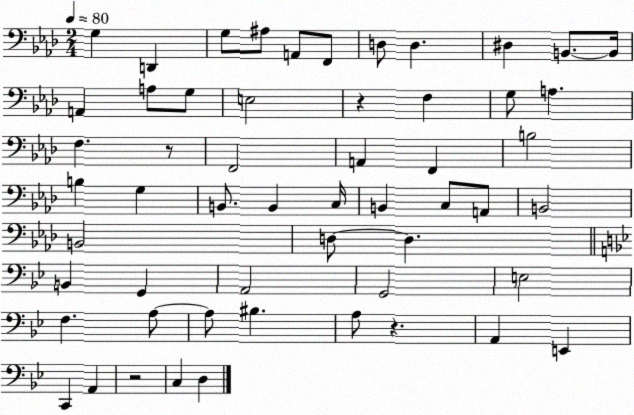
X:1
T:
M:2/4
L:1/8
Q:1/4=80
K:Ab clef=bass
G,2 =D,,2 | G, ^A, =A,, F,, | =D, =D,3 | ^D,2 =B,,3/2- =B,,/2 |
=A,,2 =A, G, | =E,4 | z2 F,2 | G, =A,3 |
F,3 z | F,,4 | =A,,2 F,,2 | =B,4 |
=B,2 G,2 | =B,,3/2 =B,,2 C,/2 | =B,,2 C, =A,, | =B,,4 |
=B,,4 | =D,- =D,3 ||
K:Bb clef=bass
=B,,2 G,,2 | A,,4 | G,,4 | =E,4 |
F,3 A,- | A, ^B,3 | A, z3 | A,,2 =E,,2 |
C,,2 A,,2 | z4 | C,2 D,2 |]